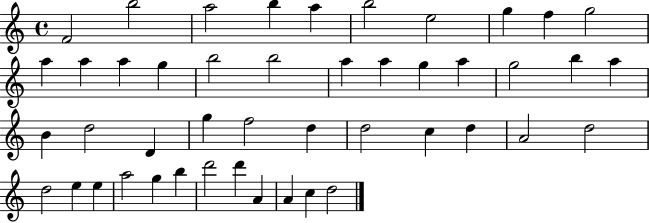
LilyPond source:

{
  \clef treble
  \time 4/4
  \defaultTimeSignature
  \key c \major
  f'2 b''2 | a''2 b''4 a''4 | b''2 e''2 | g''4 f''4 g''2 | \break a''4 a''4 a''4 g''4 | b''2 b''2 | a''4 a''4 g''4 a''4 | g''2 b''4 a''4 | \break b'4 d''2 d'4 | g''4 f''2 d''4 | d''2 c''4 d''4 | a'2 d''2 | \break d''2 e''4 e''4 | a''2 g''4 b''4 | d'''2 d'''4 a'4 | a'4 c''4 d''2 | \break \bar "|."
}